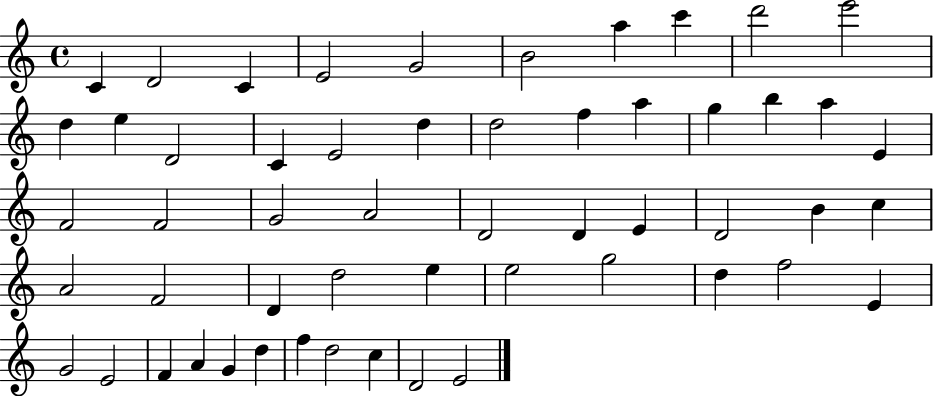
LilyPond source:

{
  \clef treble
  \time 4/4
  \defaultTimeSignature
  \key c \major
  c'4 d'2 c'4 | e'2 g'2 | b'2 a''4 c'''4 | d'''2 e'''2 | \break d''4 e''4 d'2 | c'4 e'2 d''4 | d''2 f''4 a''4 | g''4 b''4 a''4 e'4 | \break f'2 f'2 | g'2 a'2 | d'2 d'4 e'4 | d'2 b'4 c''4 | \break a'2 f'2 | d'4 d''2 e''4 | e''2 g''2 | d''4 f''2 e'4 | \break g'2 e'2 | f'4 a'4 g'4 d''4 | f''4 d''2 c''4 | d'2 e'2 | \break \bar "|."
}